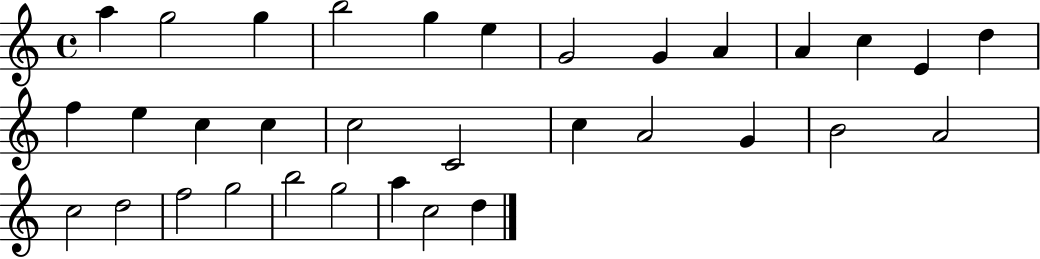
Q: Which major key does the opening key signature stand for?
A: C major